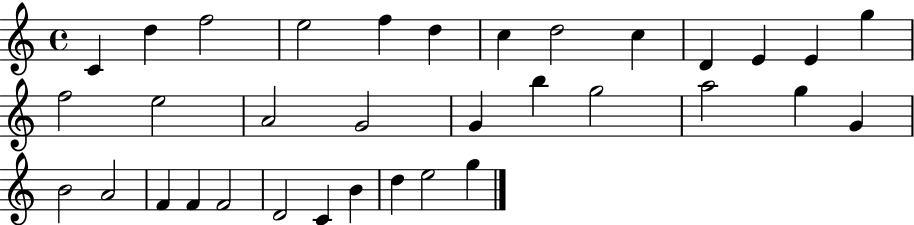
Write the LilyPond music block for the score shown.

{
  \clef treble
  \time 4/4
  \defaultTimeSignature
  \key c \major
  c'4 d''4 f''2 | e''2 f''4 d''4 | c''4 d''2 c''4 | d'4 e'4 e'4 g''4 | \break f''2 e''2 | a'2 g'2 | g'4 b''4 g''2 | a''2 g''4 g'4 | \break b'2 a'2 | f'4 f'4 f'2 | d'2 c'4 b'4 | d''4 e''2 g''4 | \break \bar "|."
}